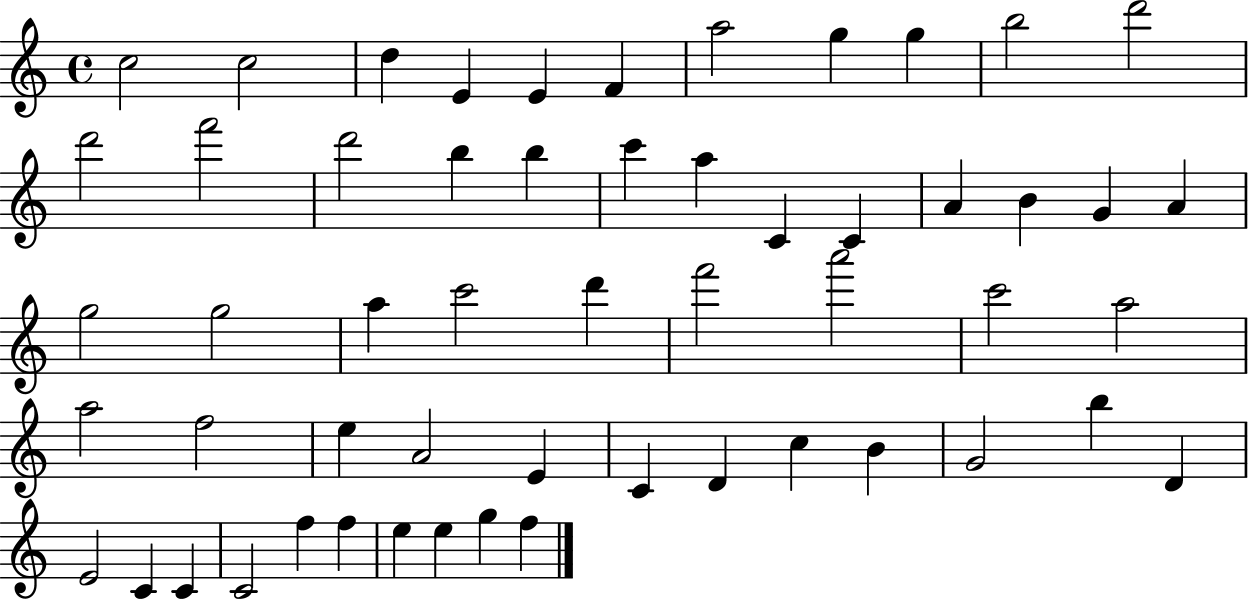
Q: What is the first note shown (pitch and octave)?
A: C5